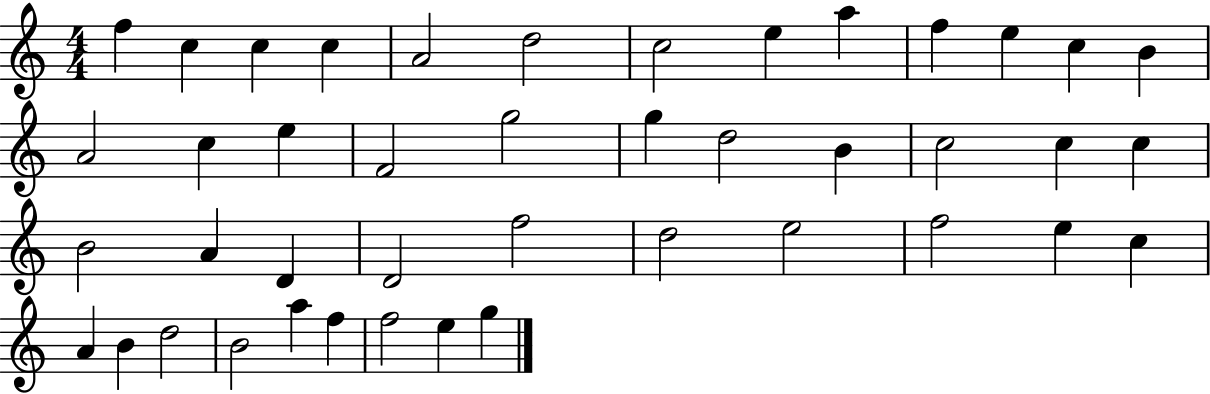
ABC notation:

X:1
T:
M:4/4
L:1/8
K:C
f2 c2 c2 c2 | A4 d4 | c4 e2 a2 | f2 e2 c2 B2 |
A4 c2 e2 | F4 g4 | g2 d4 B2 | c4 c2 c2 |
B4 A2 D2 | D4 f4 | d4 e4 | f4 e2 c2 |
A2 B2 d4 | B4 a2 f2 | f4 e2 g2 |]